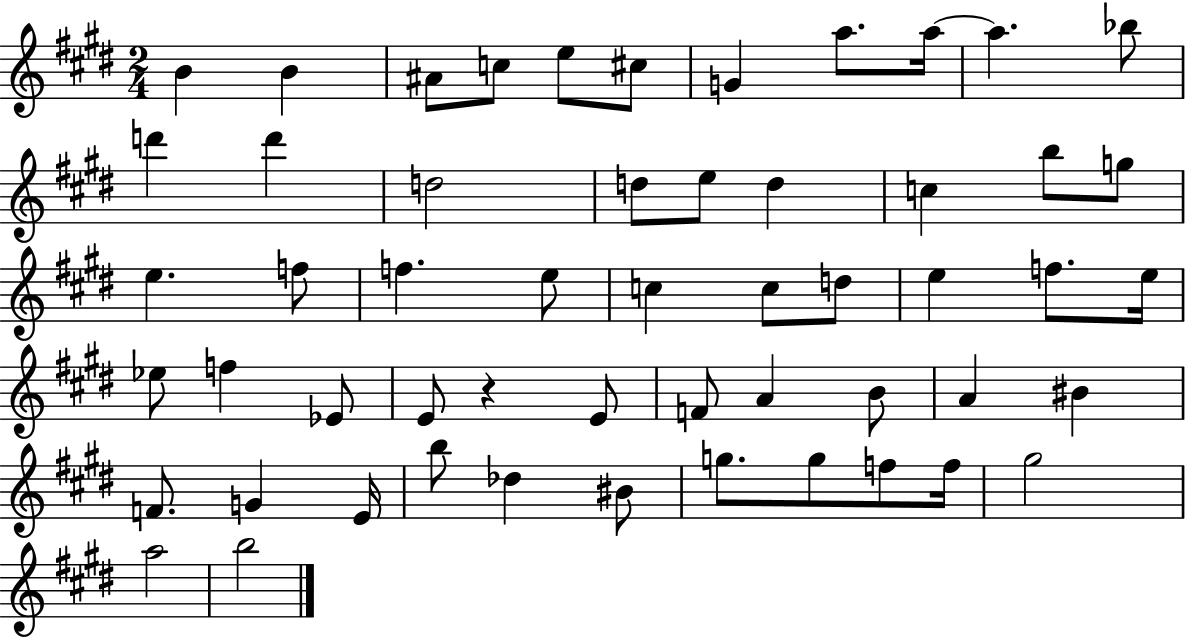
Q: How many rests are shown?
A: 1